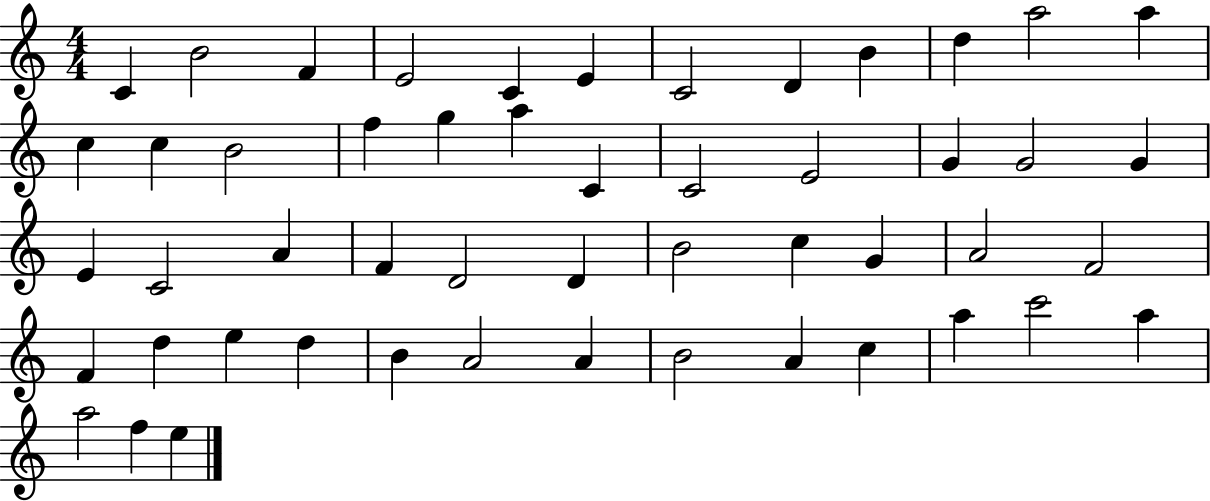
X:1
T:
M:4/4
L:1/8
K:C
C2 B4 F2 | E4 C2 E2 | C4 D2 B2 | d2 a4 a2 |
c2 c2 B4 | f2 g2 a2 C2 | C4 E4 | G2 G4 G2 |
E2 C4 A2 | F2 D4 D2 | B4 c2 G2 | A4 F4 |
F2 d2 e2 d2 | B2 A4 A2 | B4 A2 c2 | a2 c'4 a2 |
a4 f2 e2 |]